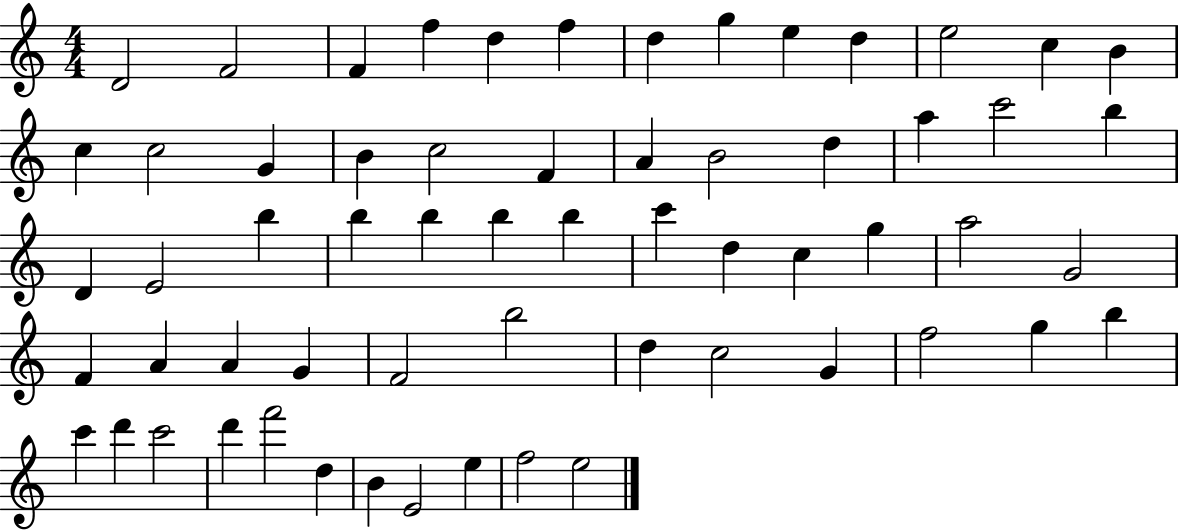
D4/h F4/h F4/q F5/q D5/q F5/q D5/q G5/q E5/q D5/q E5/h C5/q B4/q C5/q C5/h G4/q B4/q C5/h F4/q A4/q B4/h D5/q A5/q C6/h B5/q D4/q E4/h B5/q B5/q B5/q B5/q B5/q C6/q D5/q C5/q G5/q A5/h G4/h F4/q A4/q A4/q G4/q F4/h B5/h D5/q C5/h G4/q F5/h G5/q B5/q C6/q D6/q C6/h D6/q F6/h D5/q B4/q E4/h E5/q F5/h E5/h